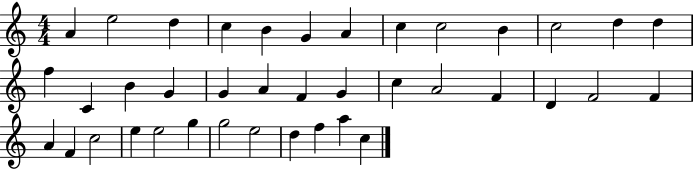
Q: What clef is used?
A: treble